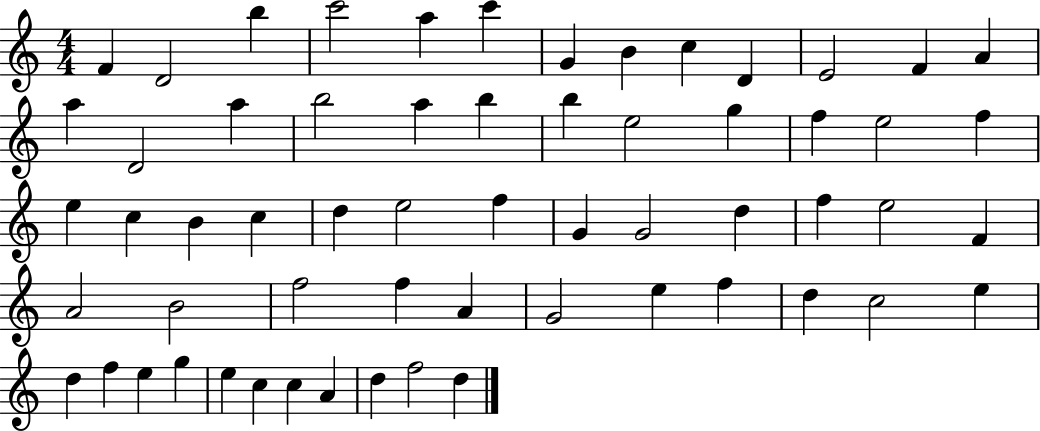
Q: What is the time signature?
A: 4/4